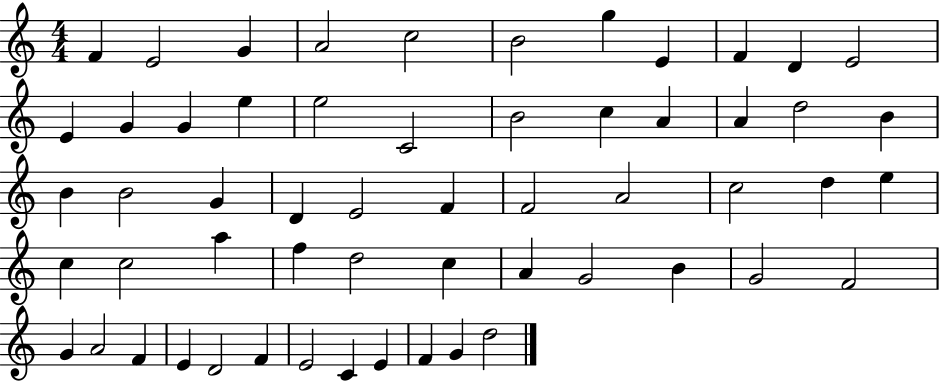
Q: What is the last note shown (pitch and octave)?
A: D5